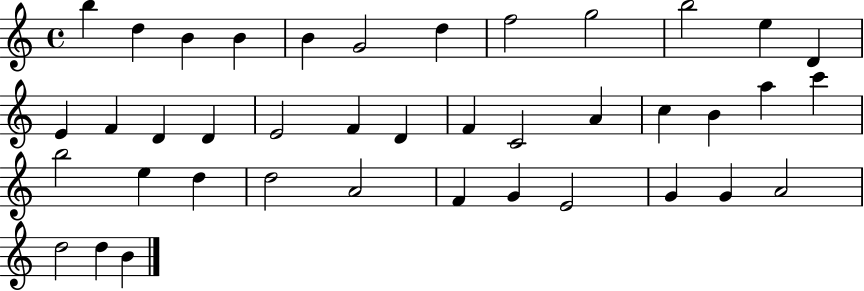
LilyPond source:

{
  \clef treble
  \time 4/4
  \defaultTimeSignature
  \key c \major
  b''4 d''4 b'4 b'4 | b'4 g'2 d''4 | f''2 g''2 | b''2 e''4 d'4 | \break e'4 f'4 d'4 d'4 | e'2 f'4 d'4 | f'4 c'2 a'4 | c''4 b'4 a''4 c'''4 | \break b''2 e''4 d''4 | d''2 a'2 | f'4 g'4 e'2 | g'4 g'4 a'2 | \break d''2 d''4 b'4 | \bar "|."
}